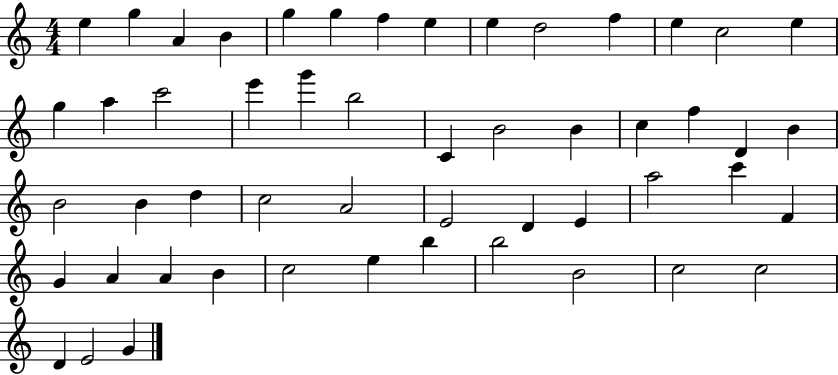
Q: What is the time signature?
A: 4/4